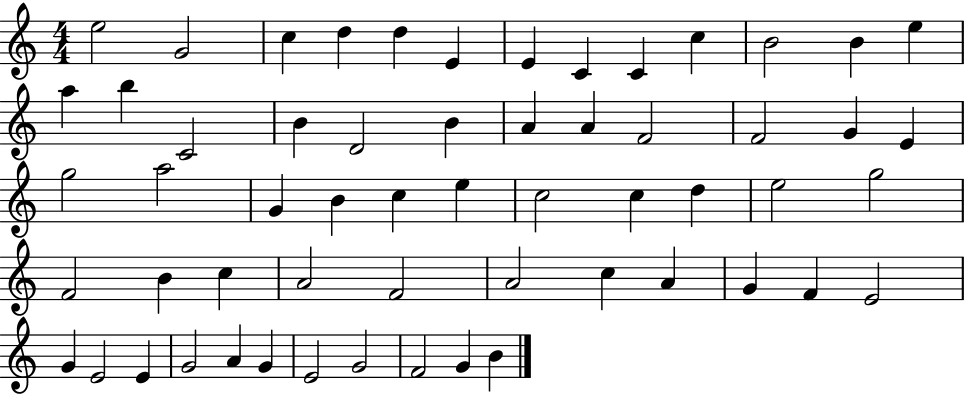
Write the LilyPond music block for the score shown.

{
  \clef treble
  \numericTimeSignature
  \time 4/4
  \key c \major
  e''2 g'2 | c''4 d''4 d''4 e'4 | e'4 c'4 c'4 c''4 | b'2 b'4 e''4 | \break a''4 b''4 c'2 | b'4 d'2 b'4 | a'4 a'4 f'2 | f'2 g'4 e'4 | \break g''2 a''2 | g'4 b'4 c''4 e''4 | c''2 c''4 d''4 | e''2 g''2 | \break f'2 b'4 c''4 | a'2 f'2 | a'2 c''4 a'4 | g'4 f'4 e'2 | \break g'4 e'2 e'4 | g'2 a'4 g'4 | e'2 g'2 | f'2 g'4 b'4 | \break \bar "|."
}